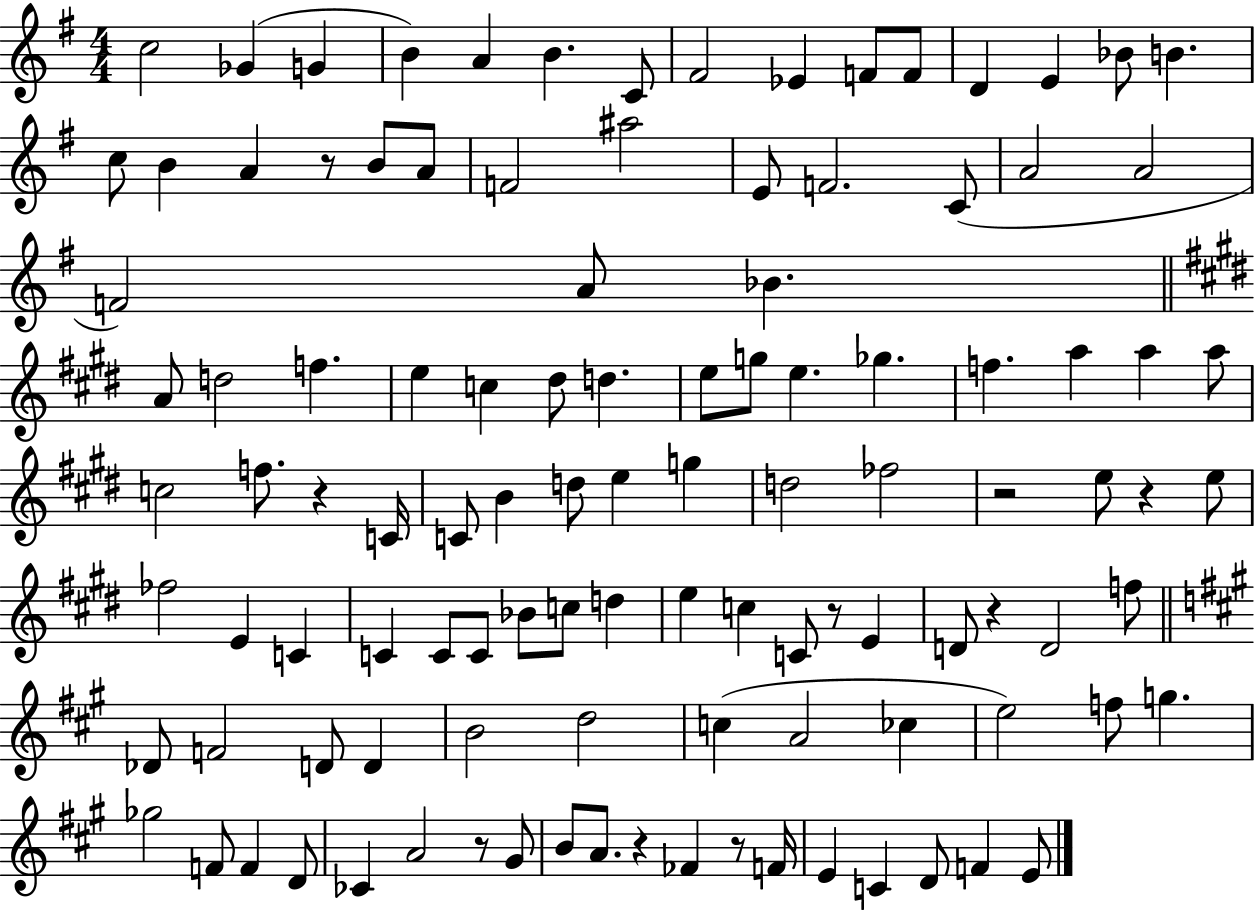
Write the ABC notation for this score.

X:1
T:
M:4/4
L:1/8
K:G
c4 (_G2 =G2 | B2) A2 B3 C | F4 _E2 =F =F | D2 E2 _B =B3 |
c B2 A2 z B A | =F4 ^a4 | E =F6 (C | A4 A4 |
=F4) A _B3 ||
K:E
A =d4 =f3 | e2 =c2 d =d3 | e =g e3 _g3 | =f3 a2 a2 a |
=c4 =f3/2 z2 =C/2 | =C B2 =d e2 =g2 | =d4 _f4 | z4 e z2 e |
_f4 E2 =C2 | =C2 =C =C _B =c =d2 | e2 =c2 =C z E2 | =D z2 =D4 =f ||
K:A
_D =F4 =D =D2 | B4 d4 | (=c2 A4 _c2 | e4) =f =g3 |
_g4 =F =F2 D | _C2 A4 z G | B A3/2 z2 _F2 z =F/2 | E2 =C2 D =F2 E |]